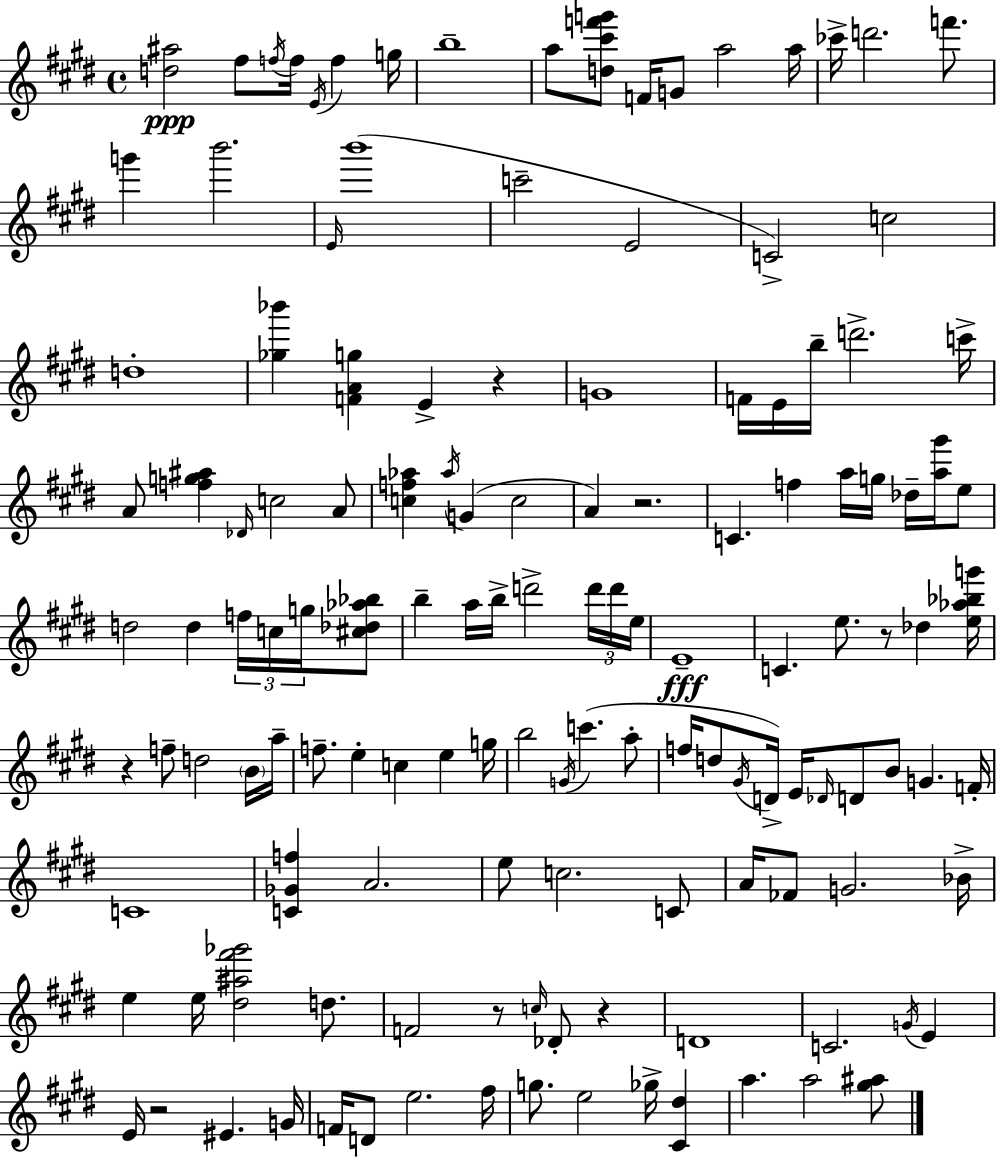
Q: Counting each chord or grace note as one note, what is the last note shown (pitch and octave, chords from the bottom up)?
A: [G#5,A#5]